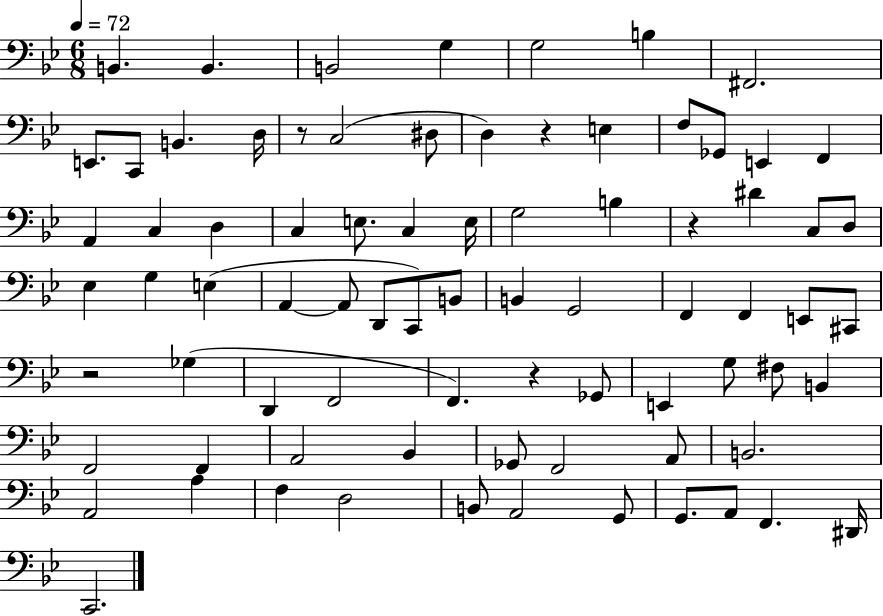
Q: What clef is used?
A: bass